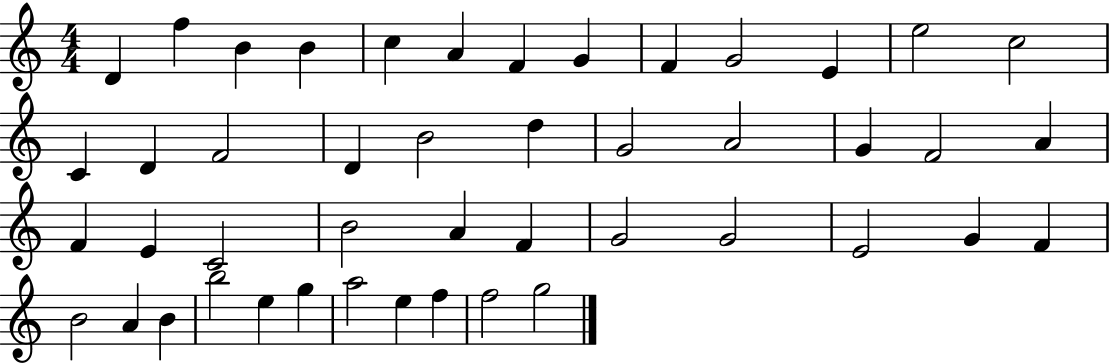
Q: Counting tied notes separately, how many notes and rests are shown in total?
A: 46